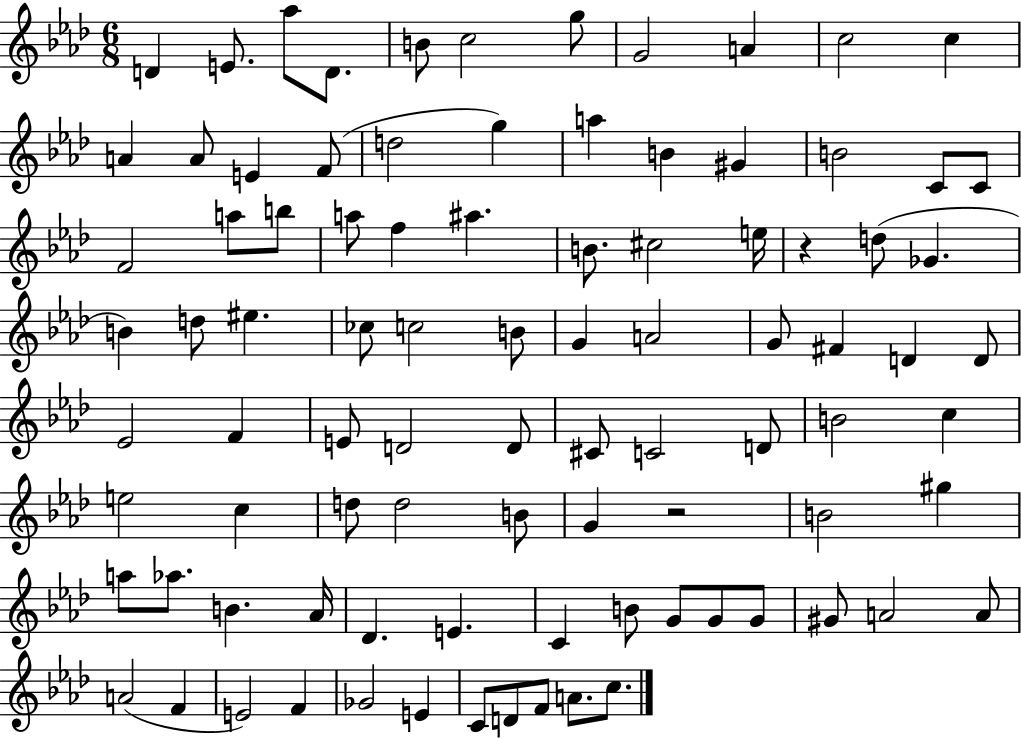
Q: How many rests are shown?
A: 2